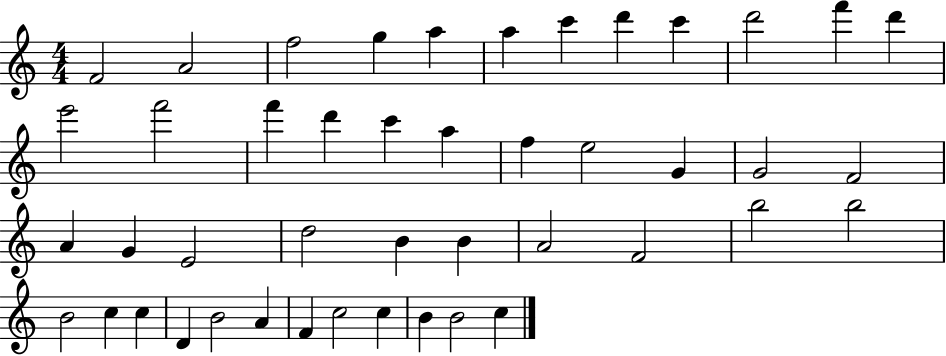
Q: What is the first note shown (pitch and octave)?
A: F4